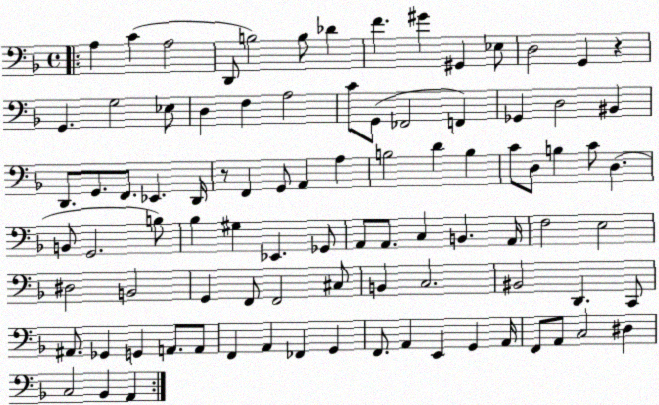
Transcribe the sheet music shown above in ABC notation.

X:1
T:
M:C
L:1/8
K:F clef=bass
|: A,2 (C2 A,4 | D,, =B,4) =B, _D2 | F3 ^G2 ^G,,2 _E, | D,4 G,,2 z2 |
G,,3 G,4 _E, | D,2 F,2 A,4 | C (G,, _F,,4 =F,,2) | _G,,2 D,4 ^B,,2 |
D,,3/2 G,,3/2 F,,3/2 _E,,3 D,,/2 | z F,,2 G,, A,,2 A,2 | =B,4 D2 =B,2 | C D, =B,2 C (D,3 |
=B,, G,,6 =B,) | B,2 ^G,2 _E,,3 _G,, | A,, A,,3/2 C,2 =B,,3 A,,/2 | F,4 E,4 |
^D,4 =B,,4 | G,,2 F,, F,,4 ^C, | =B,,2 C,6 | ^B,,4 D,,3 C,, |
^A,,3/2 _G,,2 =G,,2 =A,,3/2 =A,, | F,,2 A,,2 _F,,2 G,,2 | F,,3/2 A,,2 E,,2 G,,2 A,,/2 | F,, A,, C,4 ^D,2 |
C,4 B,,2 A,,2 :|